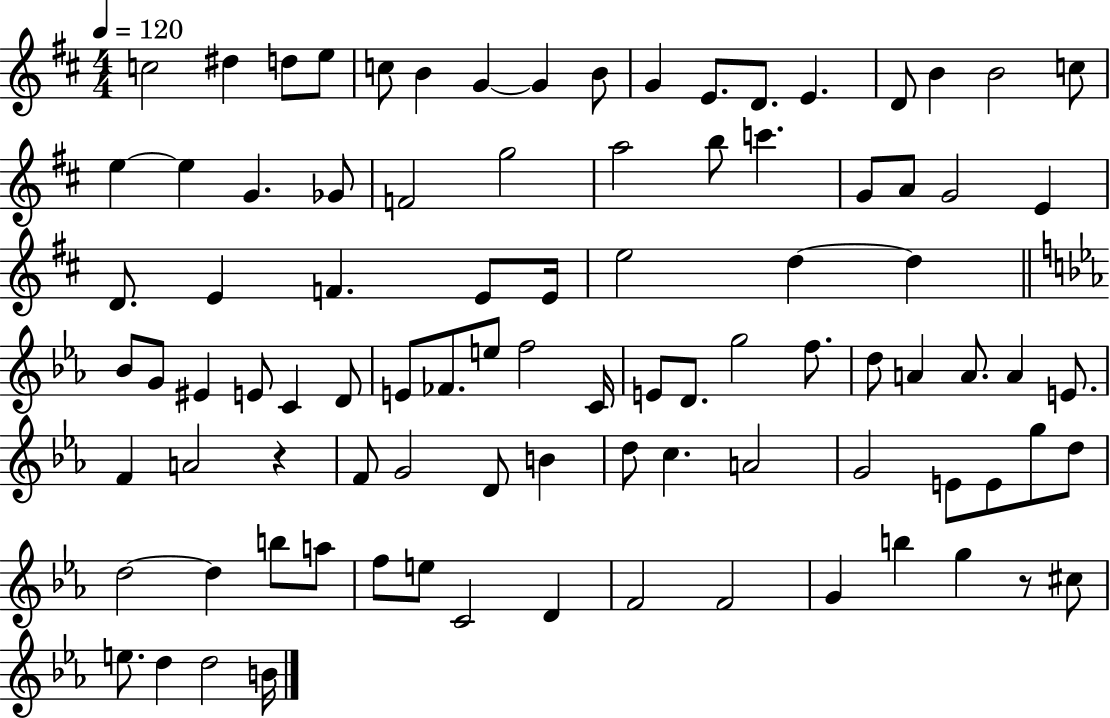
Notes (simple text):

C5/h D#5/q D5/e E5/e C5/e B4/q G4/q G4/q B4/e G4/q E4/e. D4/e. E4/q. D4/e B4/q B4/h C5/e E5/q E5/q G4/q. Gb4/e F4/h G5/h A5/h B5/e C6/q. G4/e A4/e G4/h E4/q D4/e. E4/q F4/q. E4/e E4/s E5/h D5/q D5/q Bb4/e G4/e E#4/q E4/e C4/q D4/e E4/e Fb4/e. E5/e F5/h C4/s E4/e D4/e. G5/h F5/e. D5/e A4/q A4/e. A4/q E4/e. F4/q A4/h R/q F4/e G4/h D4/e B4/q D5/e C5/q. A4/h G4/h E4/e E4/e G5/e D5/e D5/h D5/q B5/e A5/e F5/e E5/e C4/h D4/q F4/h F4/h G4/q B5/q G5/q R/e C#5/e E5/e. D5/q D5/h B4/s